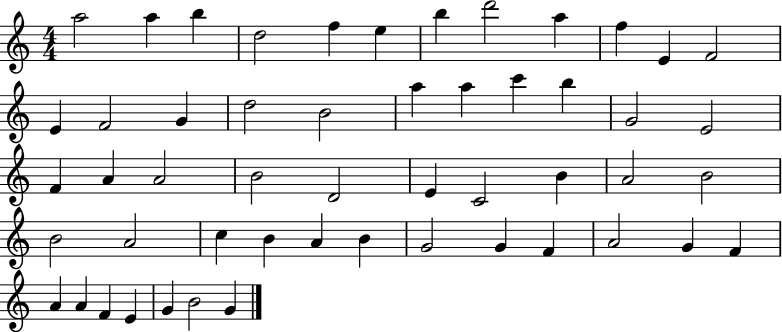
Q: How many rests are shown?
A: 0